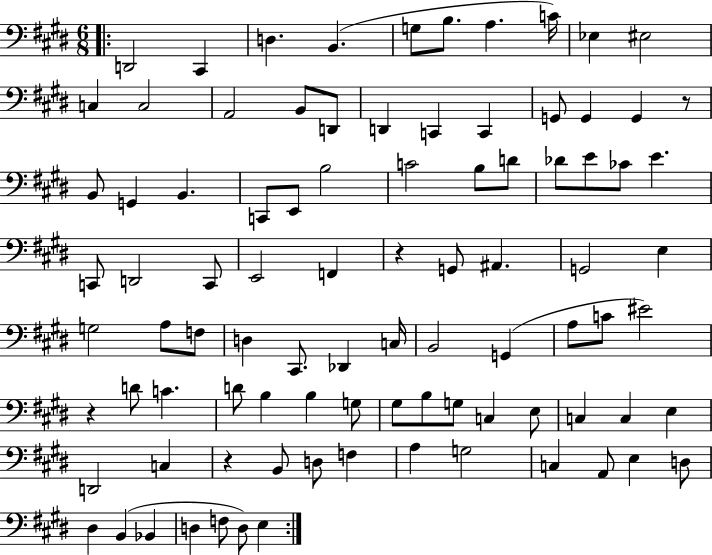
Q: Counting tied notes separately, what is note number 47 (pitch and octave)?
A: D3